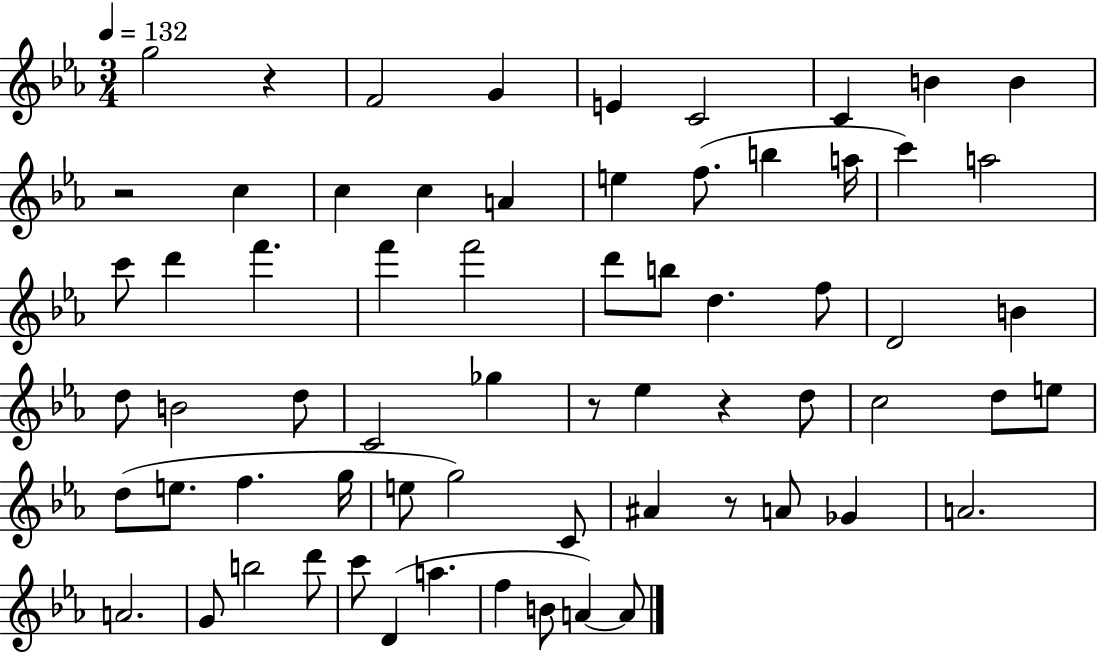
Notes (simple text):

G5/h R/q F4/h G4/q E4/q C4/h C4/q B4/q B4/q R/h C5/q C5/q C5/q A4/q E5/q F5/e. B5/q A5/s C6/q A5/h C6/e D6/q F6/q. F6/q F6/h D6/e B5/e D5/q. F5/e D4/h B4/q D5/e B4/h D5/e C4/h Gb5/q R/e Eb5/q R/q D5/e C5/h D5/e E5/e D5/e E5/e. F5/q. G5/s E5/e G5/h C4/e A#4/q R/e A4/e Gb4/q A4/h. A4/h. G4/e B5/h D6/e C6/e D4/q A5/q. F5/q B4/e A4/q A4/e